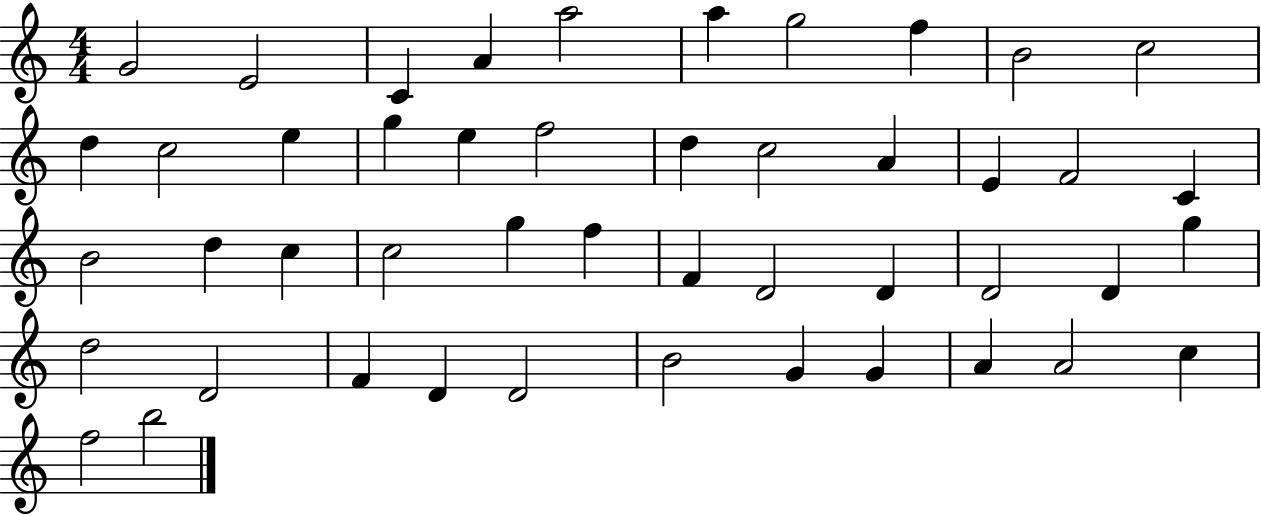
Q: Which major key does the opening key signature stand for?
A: C major